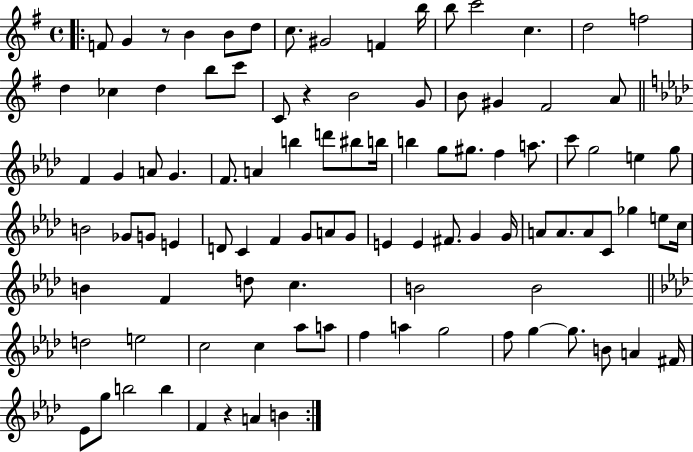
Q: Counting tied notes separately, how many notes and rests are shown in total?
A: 98